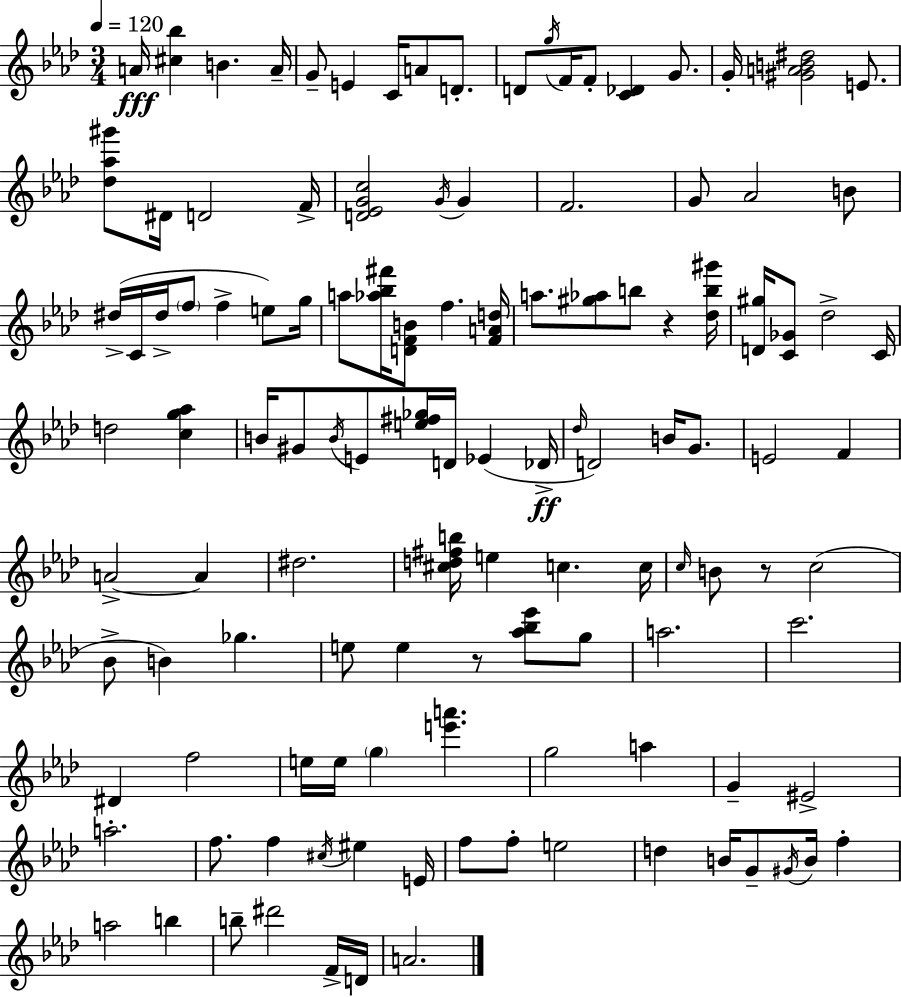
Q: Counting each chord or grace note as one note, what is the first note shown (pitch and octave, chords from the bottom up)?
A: A4